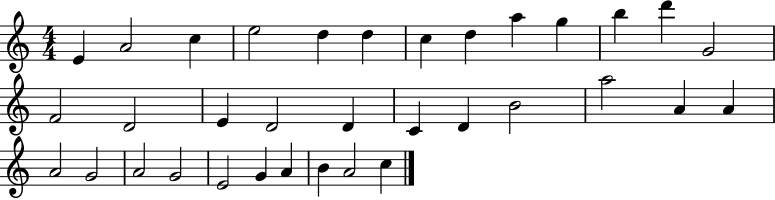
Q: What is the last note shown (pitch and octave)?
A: C5